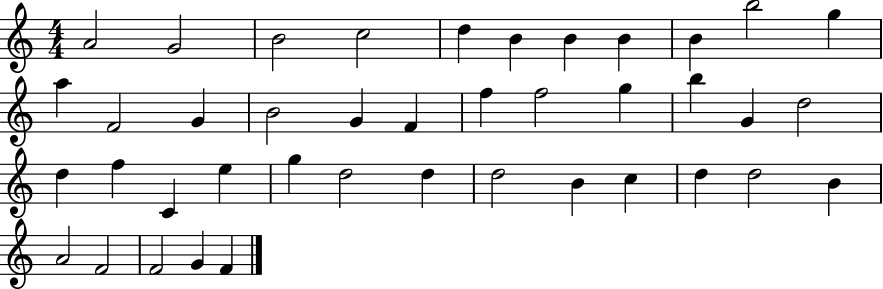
A4/h G4/h B4/h C5/h D5/q B4/q B4/q B4/q B4/q B5/h G5/q A5/q F4/h G4/q B4/h G4/q F4/q F5/q F5/h G5/q B5/q G4/q D5/h D5/q F5/q C4/q E5/q G5/q D5/h D5/q D5/h B4/q C5/q D5/q D5/h B4/q A4/h F4/h F4/h G4/q F4/q